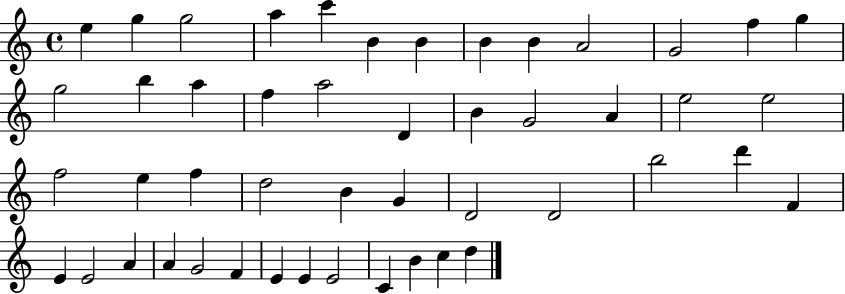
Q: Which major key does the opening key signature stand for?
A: C major